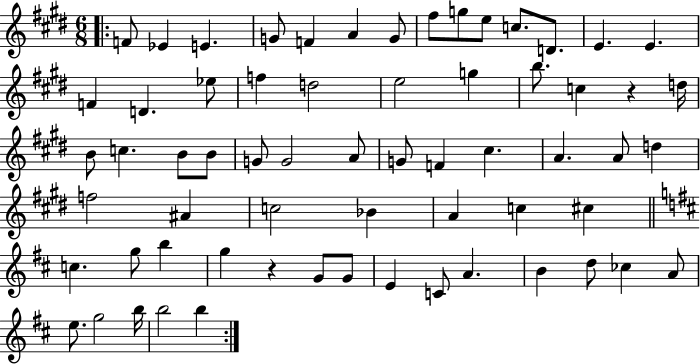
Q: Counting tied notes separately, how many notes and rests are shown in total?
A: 64